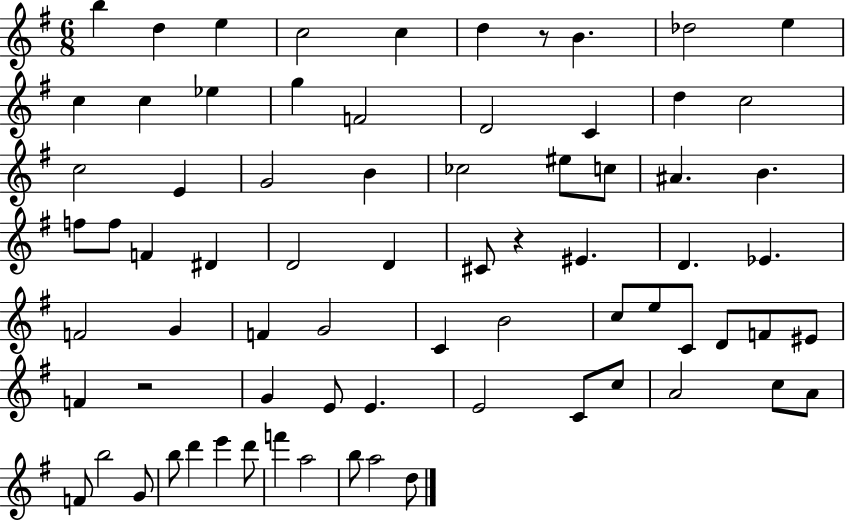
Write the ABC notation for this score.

X:1
T:
M:6/8
L:1/8
K:G
b2 d2 e2 | c4 c2 | d2 z B3 | _d4 e2 |
c2 c2 _e2 | g2 =F4 | D4 C2 | d2 c4 |
c4 E2 | G4 B2 | _c4 ^e =c | ^A3 B3 |
=f =f =F2 ^D2 | D4 D2 | ^C z2 ^E3 | D3 _E3 |
=F4 G2 | =F2 G4 | C2 B4 | c e C D =F ^E |
=F2 z4 | G2 E E3 | E4 C c | A4 c A |
=F b4 G | b d'2 e'2 d' | =f'2 a4 | b a4 d |]